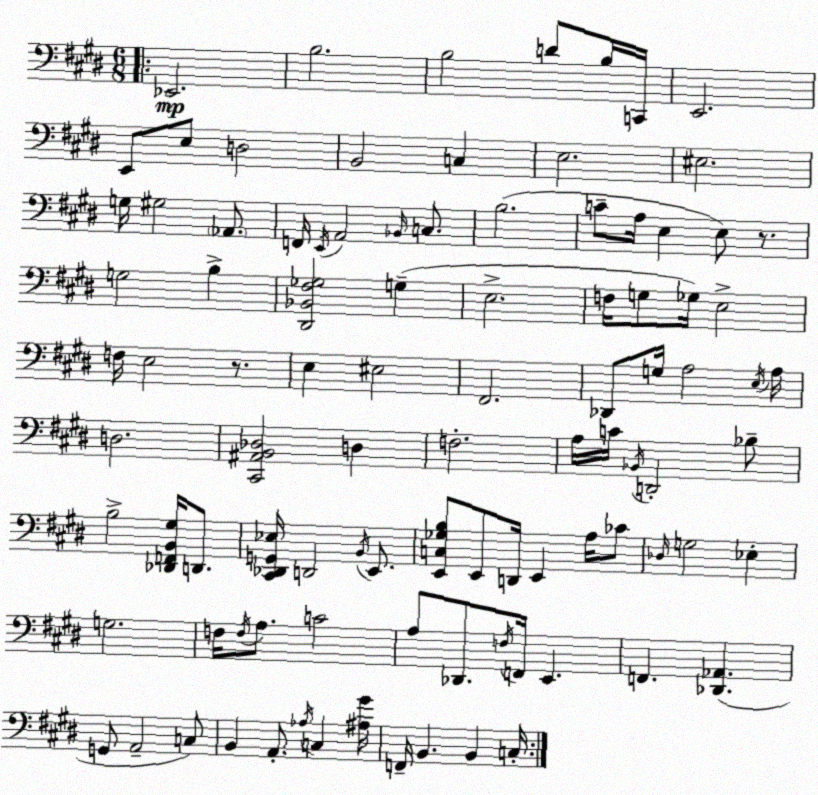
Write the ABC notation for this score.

X:1
T:
M:6/8
L:1/8
K:E clef=bass
|: !mp!_E,,6 | B,6 | B,4 =D B,/2 =C,,/2 | E,,6 |
E,, E, =D,4 | B,,4 =C,2 | E,6 | ^E,6 |
=G,/2 ^G,4 _A,,3/2 | =F,,/2 {/E,,/2} A,,4 {_B,,/2} =C,3/2 | (B,6 | !tenuto!=C A,/2 E,2 E,) z3/2 |
=G,4 !accent!B,2 | [D,,_B,,F,_G,]4 (!tenuto!=G,2 | !accent!E,6 | =F,/2 =G, _G,/2) !accent!E,4 |
=F,/2 E,4 z3/2 | E,2 ^E,4 | F,,6 | _D,, =G,/2 A,4 {/E,/2} A,/2 |
=D,6 | [C,,^A,,B,,_D,]4 =D,2 | .=F,6 | A,/2 =C/2 {/_B,,/2} .=D,,4 !tenuto!_B, |
!accent!B,4 [_D,,=F,,B,,G,]/2 =D,,3/2 | [C,,_D,,=G,,_E,]/2 =D,,4 {/B,,/2} =E,,3/2 | [E,,=C,_G,B,] E,, =D,,/2 E,,2 A,/2 _C | {_D,/2} =G,4 ._E,2 |
=G,6 | =F,/2 {/=F,/2} A,3/2 =C4 | A, _D,,3/2 {/=F,/2} =F,,/2 E,,3 | =F,,3 ([_D,,_A,,]3 |
=G,, !tenuto!A,,4 =C,) | B,,2 .A,,3/2 {/_A,/2} =C,2 [^A,G]/2 | !tenuto!=F,,/2 B,,3 B,,2 .=C,/2 :|